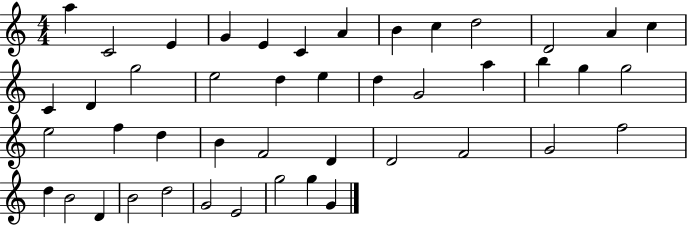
X:1
T:
M:4/4
L:1/8
K:C
a2 C4 E2 | G2 E2 C2 A2 | B2 c2 d4 | D4 A2 c2 |
C2 D2 g4 | e4 d2 e2 | d2 G4 a2 | b2 g2 g4 |
e4 f2 d2 | B2 F4 D2 | D4 F4 | G4 f4 |
d2 B4 D2 | B4 d4 | G4 E4 | g4 g2 G2 |]